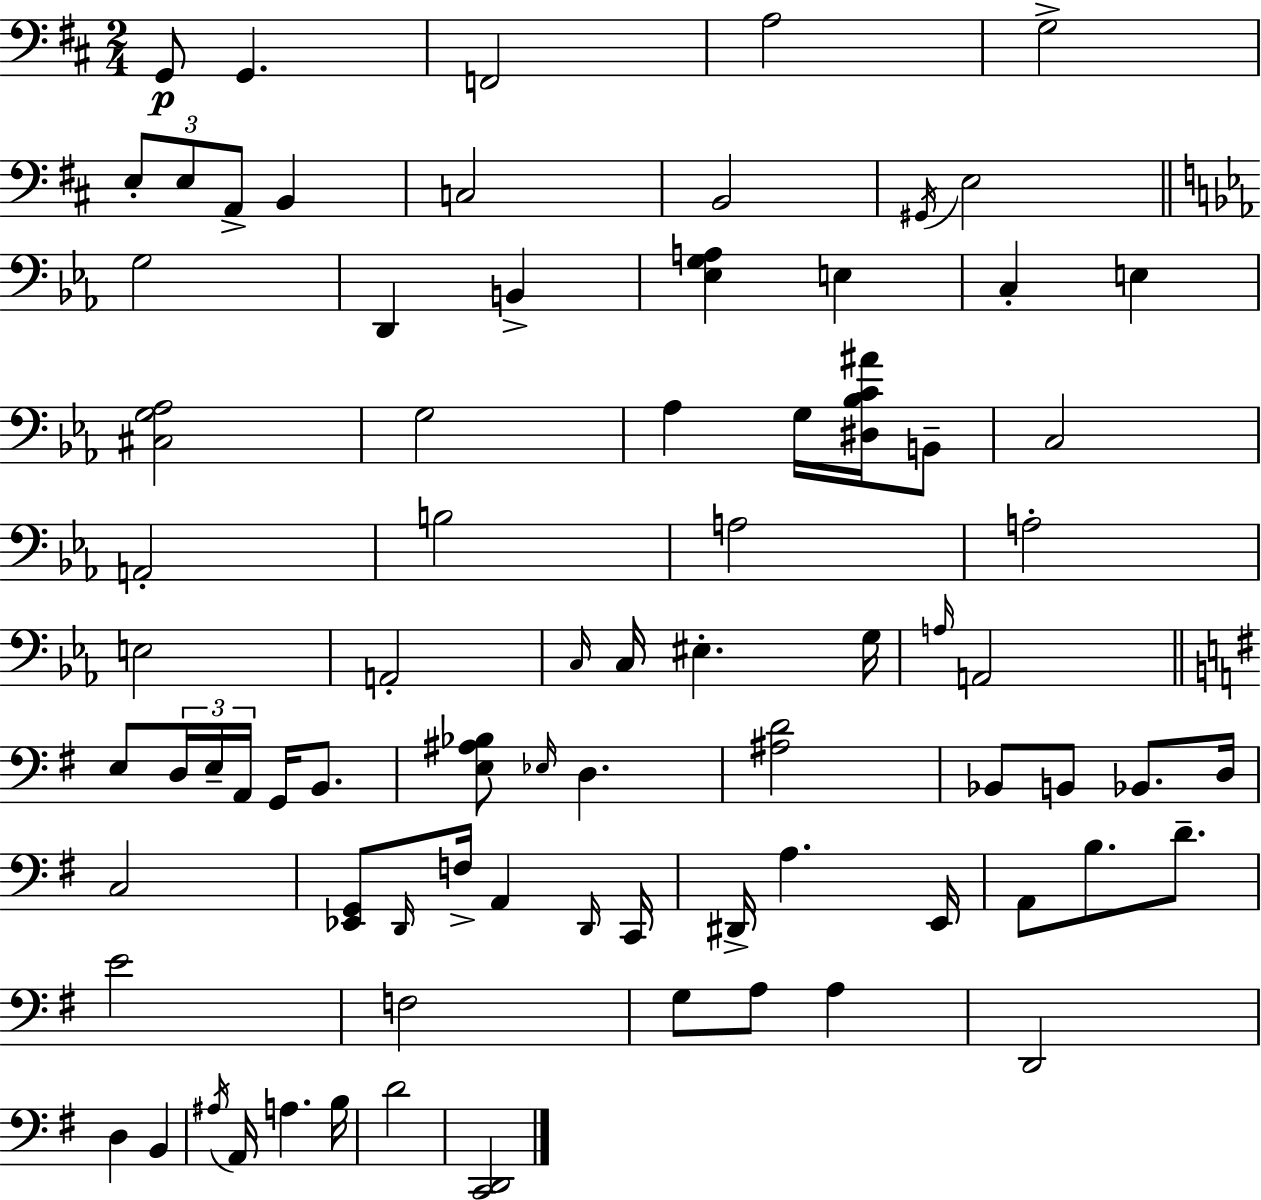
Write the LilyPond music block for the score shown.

{
  \clef bass
  \numericTimeSignature
  \time 2/4
  \key d \major
  g,8\p g,4. | f,2 | a2 | g2-> | \break \tuplet 3/2 { e8-. e8 a,8-> } b,4 | c2 | b,2 | \acciaccatura { gis,16 } e2 | \break \bar "||" \break \key ees \major g2 | d,4 b,4-> | <ees g a>4 e4 | c4-. e4 | \break <cis g aes>2 | g2 | aes4 g16 <dis bes c' ais'>16 b,8-- | c2 | \break a,2-. | b2 | a2 | a2-. | \break e2 | a,2-. | \grace { c16 } c16 eis4.-. g16 | \grace { a16 } a,2 | \break \bar "||" \break \key e \minor e8 \tuplet 3/2 { d16 e16-- a,16 } g,16 b,8. | <e ais bes>8 \grace { ees16 } d4. | <ais d'>2 | bes,8 b,8 bes,8. d16 | \break c2 | <ees, g,>8 \grace { d,16 } f16-> a,4 \grace { d,16 } c,16 | dis,16-> a4. e,16 | a,8 b8. d'8.-- | \break e'2 | f2 | g8 a8 a4 | d,2 | \break d4 b,4 | \acciaccatura { ais16 } a,16 a4. b16 | d'2 | <c, d,>2 | \break \bar "|."
}